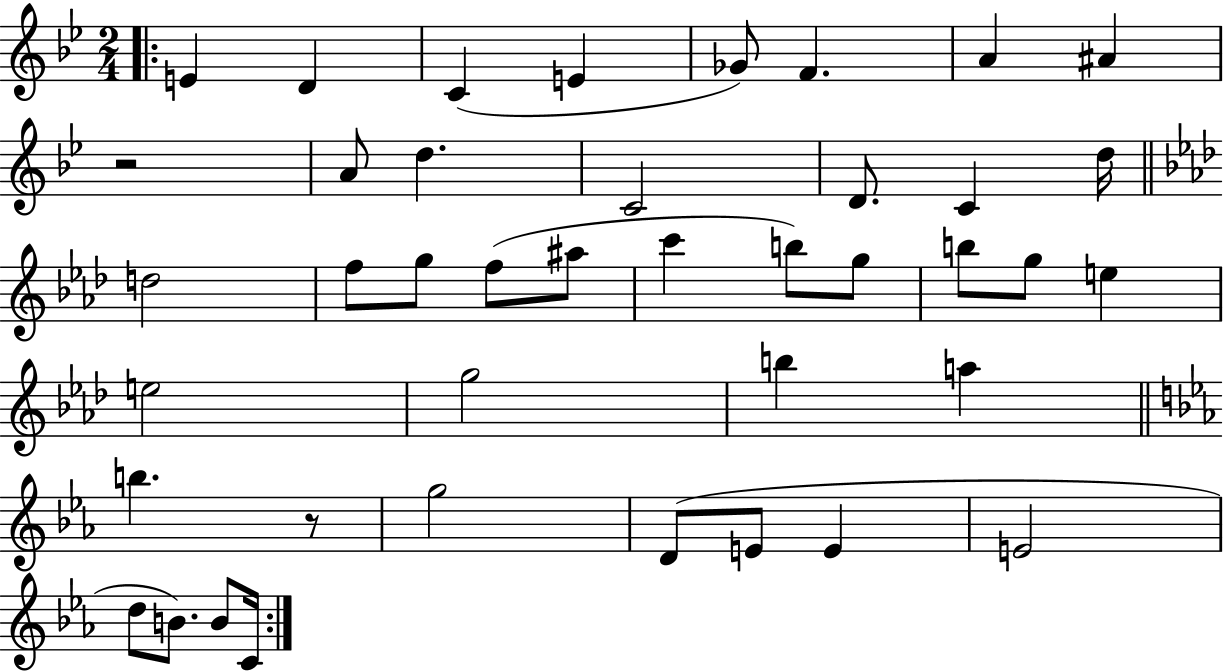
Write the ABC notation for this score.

X:1
T:
M:2/4
L:1/8
K:Bb
|: =E2 D2 | (C2 =E2 | _G) F3 | A2 ^A2 |
z4 | A d3 | C4 | D3/2 C2 d/2 ||
K:Ab
=d4 | f g (f ^a | c'2 =b) g | =b g =e2 |
=e4 | g4 | =b2 =a2 ||
K:Eb
=b3 z | g4 | (D =E =E2 | =E4 |
d =B3/2) =B C/2 :|